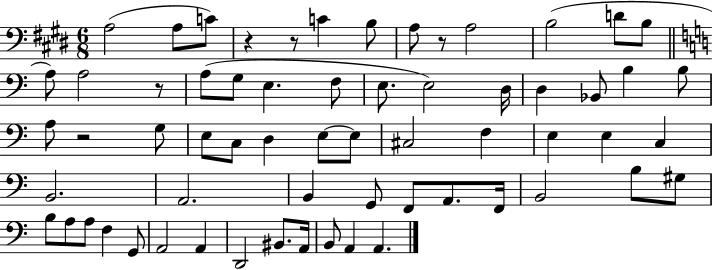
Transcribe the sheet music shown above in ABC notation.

X:1
T:
M:6/8
L:1/8
K:E clef=bass
(A,4 A, =C) | z2 z =C2 B, | A, z A,4 | (B,4 =D B, ||
K:C clef=bass
A,) A,4 z | (A, G, E,3 F, | E,3/2 E,4) D,/2 | D,2 _B,, =B,2 =B, |
A, z4 G, | E, C, D,2 E,- E, | ^C,4 F,2 | E,2 E,2 C,2 |
B,,6 | A,,6 | B,,2 G,, F,, A,,3/2 F,,/2 | B,,4 B, ^G, |
B, A, A, F,2 G,, | A,,4 A,,2 | D,,4 ^B,,3/2 A,,/2 | B,, A,,2 A,,3 |]